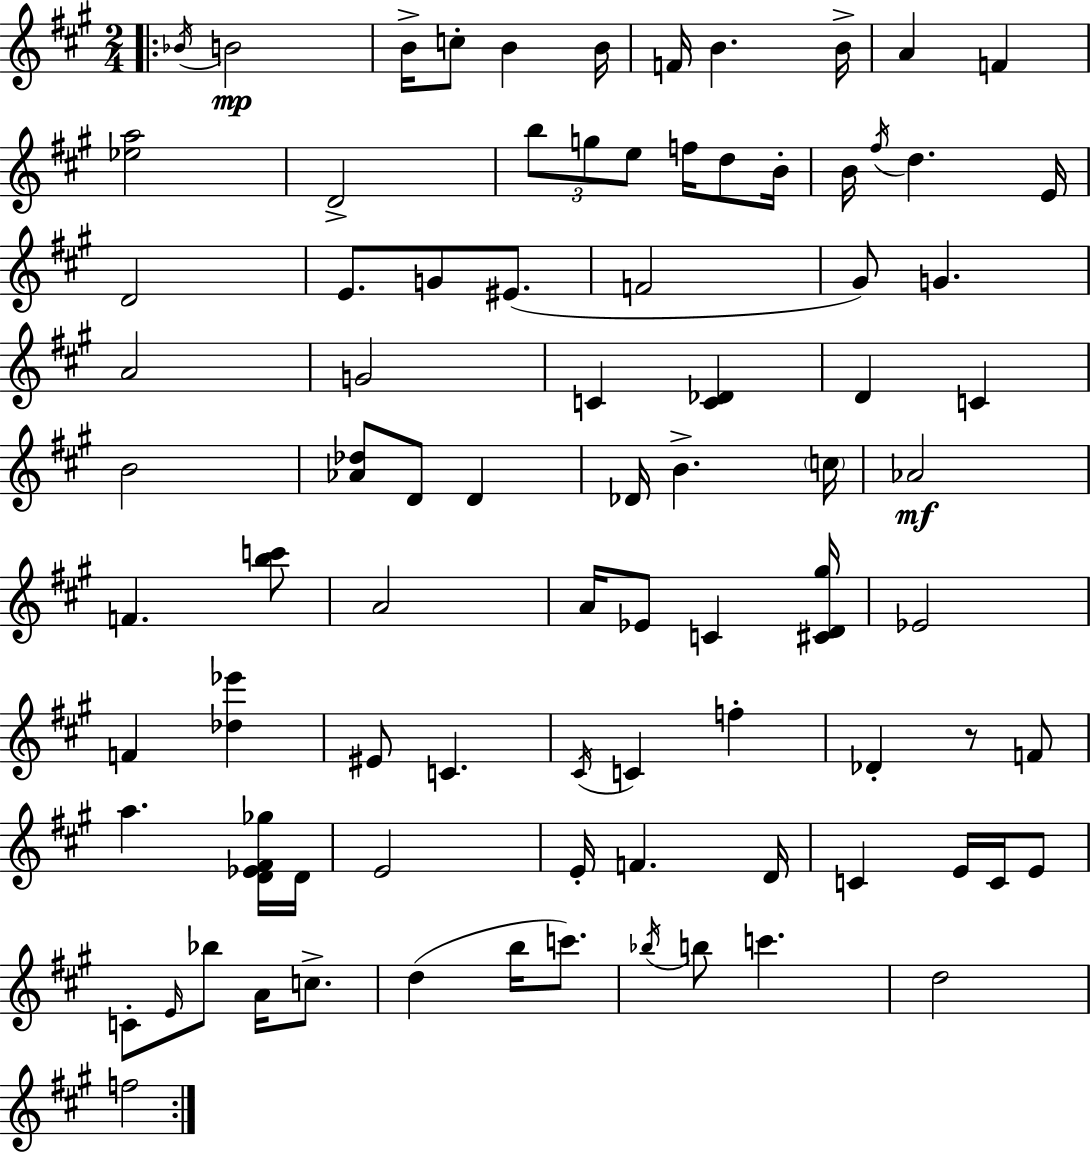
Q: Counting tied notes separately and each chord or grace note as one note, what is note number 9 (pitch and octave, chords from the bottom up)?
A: B4